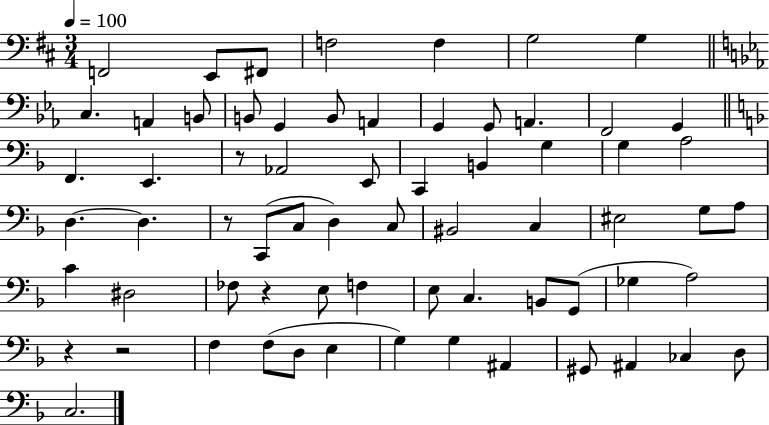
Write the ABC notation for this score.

X:1
T:
M:3/4
L:1/8
Q:1/4=100
K:D clef=bass
=F,,4 E,, ^F,, | =F,4 =F,2 | G,4 G,2 ||
K:Eb clef=bass
C,3 =A,,2 =B,, | =B,, G,,2 =B,, =A,,2 | G,,2 G,, =A,,3 | F,,4 G,,2 ||
K:F clef=bass
F,,3 E,,3 | z _A,,4 E,, | C,,2 =B,,2 G,2 | G,2 A,4 |
D,3- D,3 | z (C,, C, D,2) C, | ^B,,4 C,2 | ^E,4 G, A, |
C2 ^D,4 | _F, z2 E, =F,2 | E, C,3 =B,, (G,, | _G,2 A,4) |
z2 z4 | F,2 (F, D, E,2 | G,2) G,2 ^A,,2 | ^G,, ^A,,2 _C,2 D, |
C,6 |]